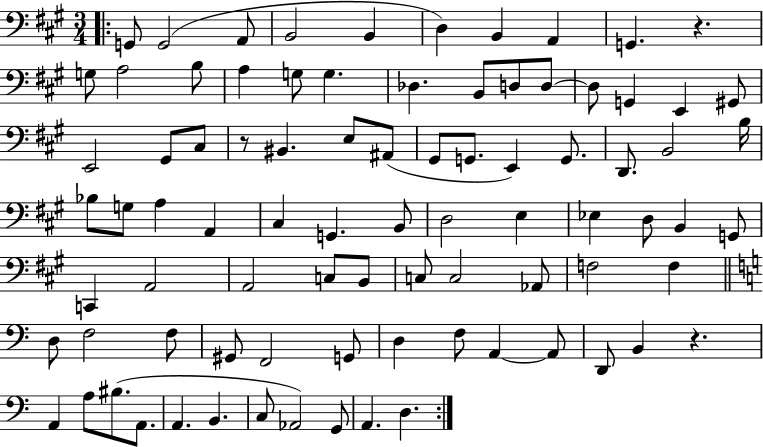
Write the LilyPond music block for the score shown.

{
  \clef bass
  \numericTimeSignature
  \time 3/4
  \key a \major
  \repeat volta 2 { \bar ".|:" g,8 g,2( a,8 | b,2 b,4 | d4) b,4 a,4 | g,4. r4. | \break g8 a2 b8 | a4 g8 g4. | des4. b,8 d8 d8~ | d8 g,4 e,4 gis,8 | \break e,2 gis,8 cis8 | r8 bis,4. e8 ais,8( | gis,8 g,8. e,4) g,8. | d,8. b,2 b16 | \break bes8 g8 a4 a,4 | cis4 g,4. b,8 | d2 e4 | ees4 d8 b,4 g,8 | \break c,4 a,2 | a,2 c8 b,8 | c8 c2 aes,8 | f2 f4 | \break \bar "||" \break \key a \minor d8 f2 f8 | gis,8 f,2 g,8 | d4 f8 a,4~ a,8 | d,8 b,4 r4. | \break a,4 a8 bis8.( a,8. | a,4. b,4. | c8 aes,2) g,8 | a,4. d4. | \break }
}